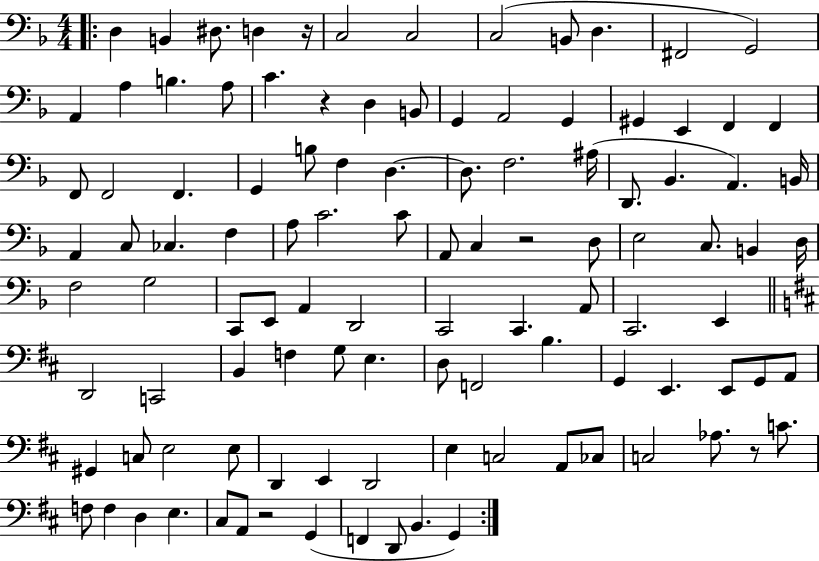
D3/q B2/q D#3/e. D3/q R/s C3/h C3/h C3/h B2/e D3/q. F#2/h G2/h A2/q A3/q B3/q. A3/e C4/q. R/q D3/q B2/e G2/q A2/h G2/q G#2/q E2/q F2/q F2/q F2/e F2/h F2/q. G2/q B3/e F3/q D3/q. D3/e. F3/h. A#3/s D2/e. Bb2/q. A2/q. B2/s A2/q C3/e Cb3/q. F3/q A3/e C4/h. C4/e A2/e C3/q R/h D3/e E3/h C3/e. B2/q D3/s F3/h G3/h C2/e E2/e A2/q D2/h C2/h C2/q. A2/e C2/h. E2/q D2/h C2/h B2/q F3/q G3/e E3/q. D3/e F2/h B3/q. G2/q E2/q. E2/e G2/e A2/e G#2/q C3/e E3/h E3/e D2/q E2/q D2/h E3/q C3/h A2/e Cb3/e C3/h Ab3/e. R/e C4/e. F3/e F3/q D3/q E3/q. C#3/e A2/e R/h G2/q F2/q D2/e B2/q. G2/q